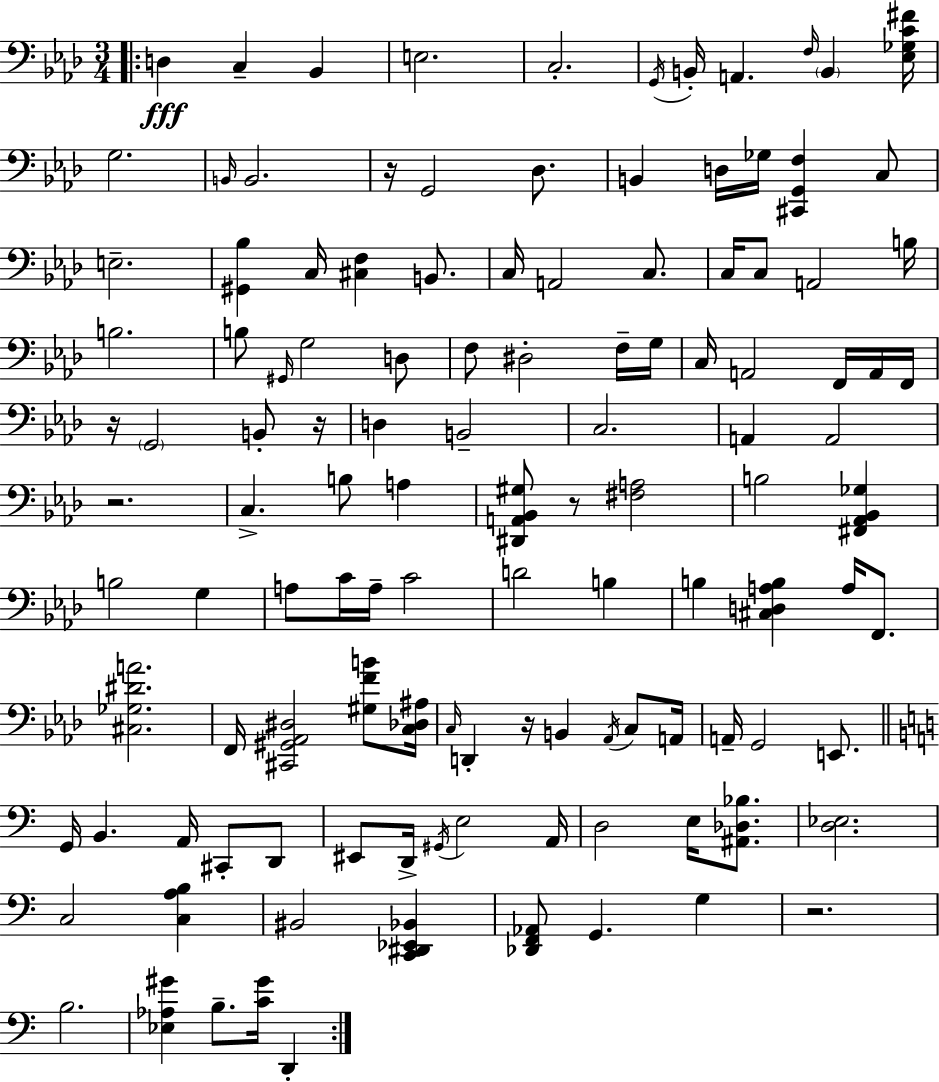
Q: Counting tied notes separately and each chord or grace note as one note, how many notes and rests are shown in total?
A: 120